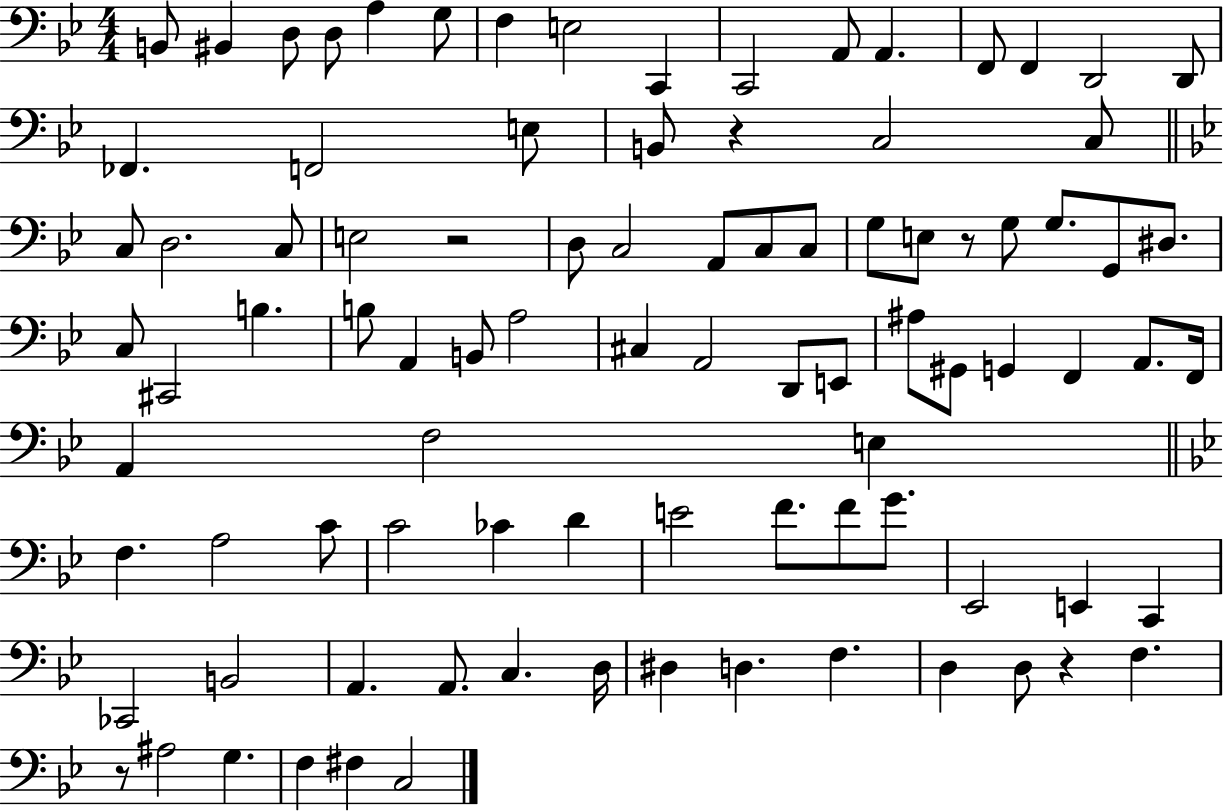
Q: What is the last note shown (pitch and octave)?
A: C3